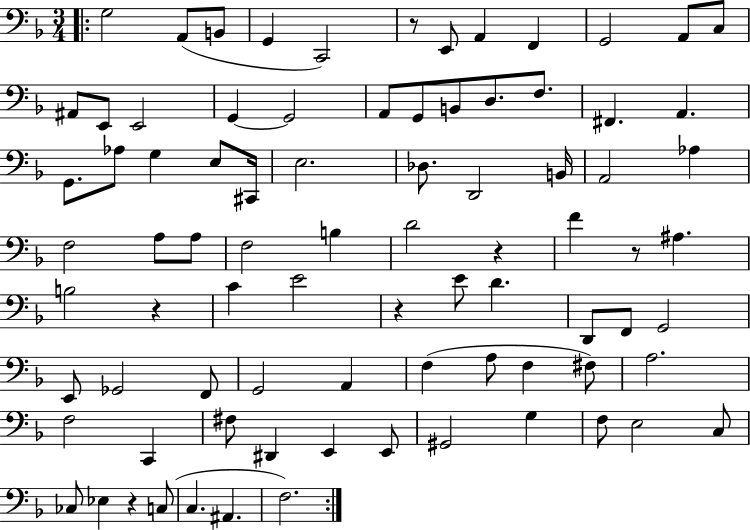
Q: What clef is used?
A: bass